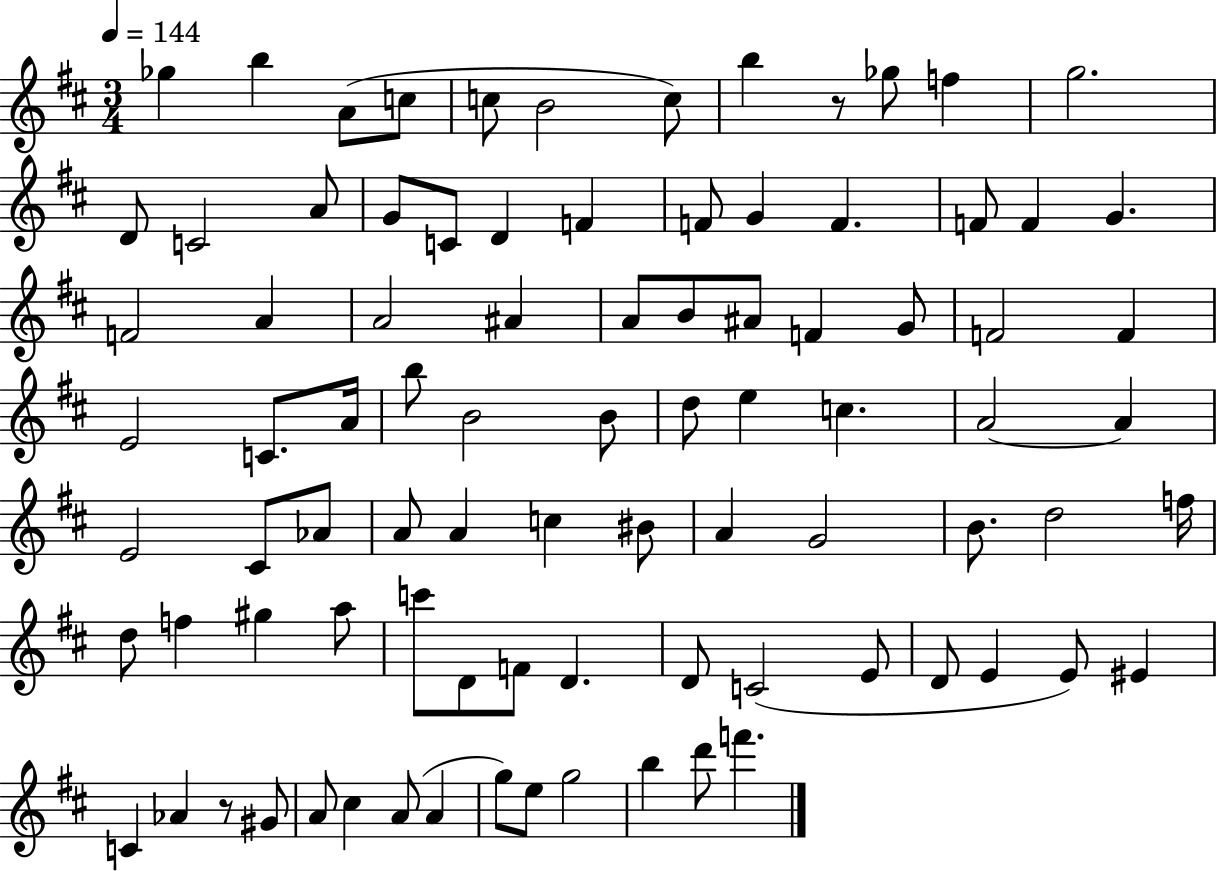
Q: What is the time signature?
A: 3/4